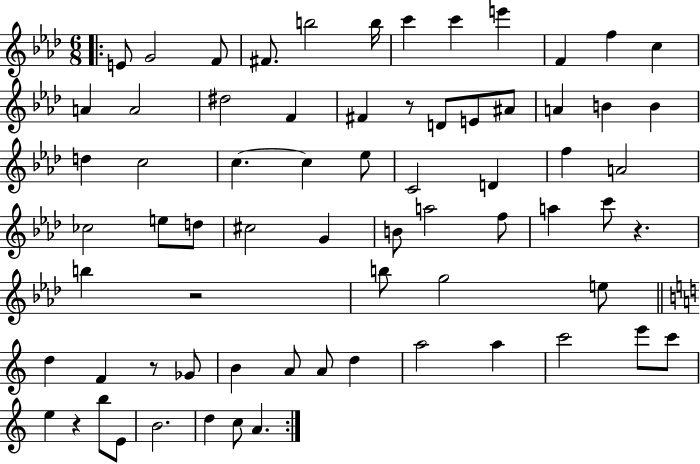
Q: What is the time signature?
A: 6/8